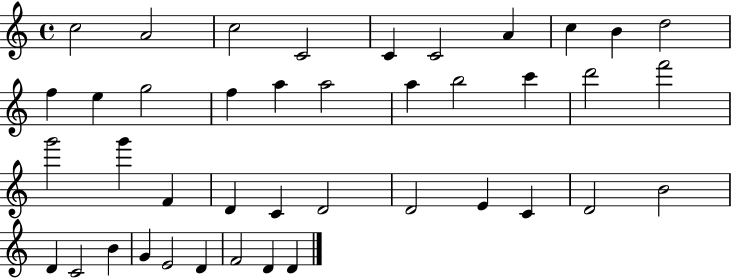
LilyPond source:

{
  \clef treble
  \time 4/4
  \defaultTimeSignature
  \key c \major
  c''2 a'2 | c''2 c'2 | c'4 c'2 a'4 | c''4 b'4 d''2 | \break f''4 e''4 g''2 | f''4 a''4 a''2 | a''4 b''2 c'''4 | d'''2 f'''2 | \break g'''2 g'''4 f'4 | d'4 c'4 d'2 | d'2 e'4 c'4 | d'2 b'2 | \break d'4 c'2 b'4 | g'4 e'2 d'4 | f'2 d'4 d'4 | \bar "|."
}